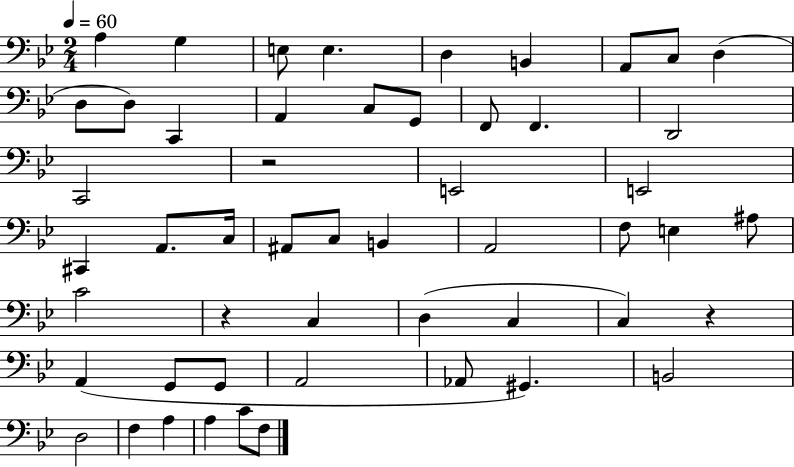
{
  \clef bass
  \numericTimeSignature
  \time 2/4
  \key bes \major
  \tempo 4 = 60
  a4 g4 | e8 e4. | d4 b,4 | a,8 c8 d4( | \break d8 d8) c,4 | a,4 c8 g,8 | f,8 f,4. | d,2 | \break c,2 | r2 | e,2 | e,2 | \break cis,4 a,8. c16 | ais,8 c8 b,4 | a,2 | f8 e4 ais8 | \break c'2 | r4 c4 | d4( c4 | c4) r4 | \break a,4( g,8 g,8 | a,2 | aes,8 gis,4.) | b,2 | \break d2 | f4 a4 | a4 c'8 f8 | \bar "|."
}